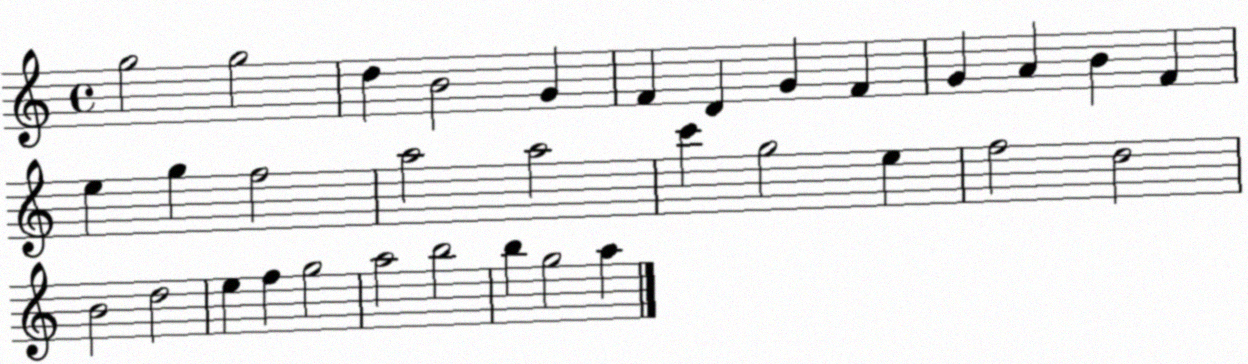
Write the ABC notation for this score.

X:1
T:
M:C
L:1/8
K:C
g4 g4 | d2 B4 G2 | F2 D2 G2 F2 | G2 A2 B2 F2 |
e2 g2 f4 | a4 a4 | c'2 g4 e2 | f4 d4 |
B4 d4 | e2 f2 g4 | a4 b4 | b2 g4 a2 |]